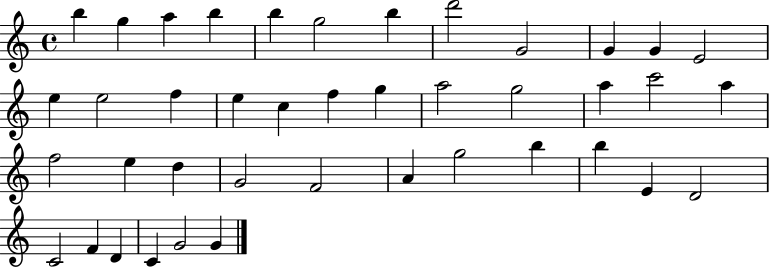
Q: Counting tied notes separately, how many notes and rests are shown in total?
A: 41